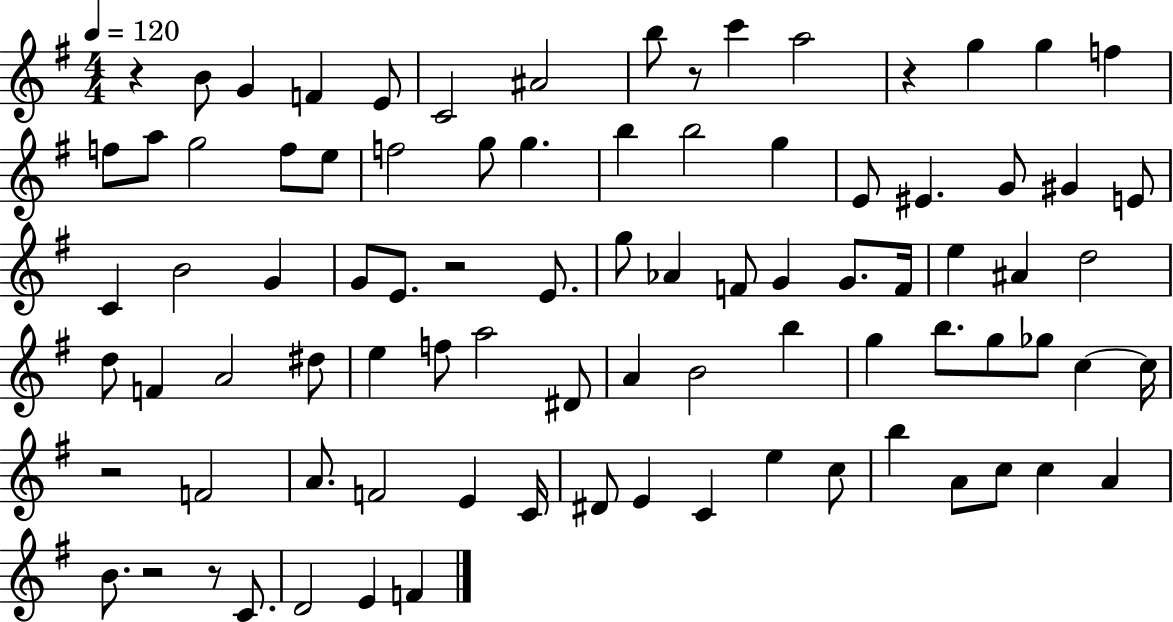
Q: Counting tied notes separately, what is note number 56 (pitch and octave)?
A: B5